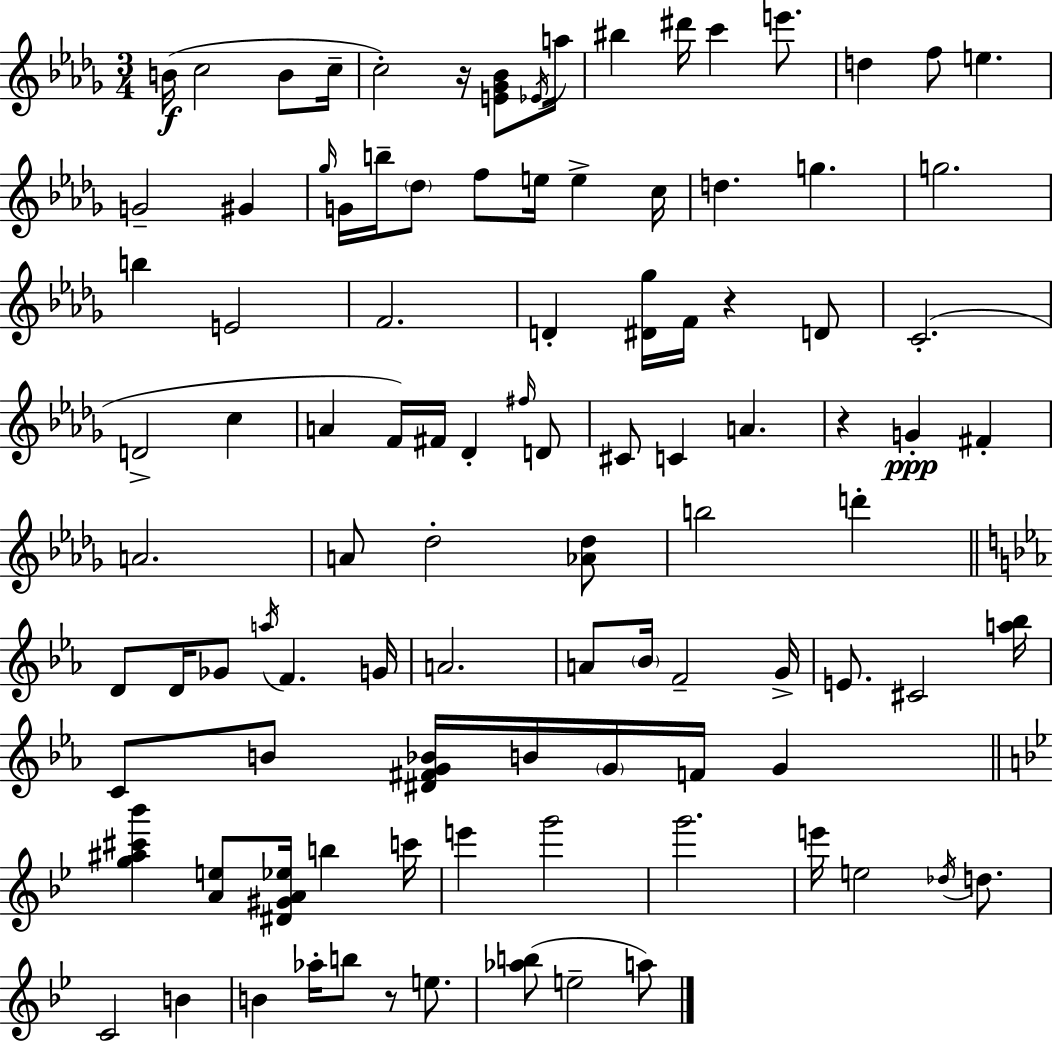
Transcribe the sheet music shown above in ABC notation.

X:1
T:
M:3/4
L:1/8
K:Bbm
(!f!=B/2 c4 =B !tenuto!c/2 | .c4) z/2 [=EGB] {/_E/2} =a/2 | ^b2 ^d'/2 c'2 =e'3/2 | =d2 f =e3 |
!tenuto!=G4 ^G2 | {g/2} =G/2 !tenuto!=b/2 d f =e/2 !accent!=e2 c/2 | =d3 =g3 | =g6 |
=b2 =E4 | F6 | .=D2 [^Dg]/2 F/2 z2 =D | (.C6 |
!accent!=D4 c2 | =A2 F/2) ^F/2 .D2 {^f/2} =D | ^C =C2 =A3 | z2 !ppp!.=G2 .^F2 |
=A6 | =A .d4 [_Ad] | =b4 .=d'2 ||
K:Eb
D D/2 _G {/=a/2} F3 =G/2 | =A6 | =A B/2 !tenuto!F4 !accent!G/2 | =E3/2 ^C4 [=ab]/2 |
C =B [^D^FG_B]/2 =B/2 G/2 =F/2 G2 ||
K:Bb
[g^a^c'b']2 [=A=e] [^D^G=A_e]/2 =b2 =c'/2 | =e'2 g'4 | g'6 | =e'/2 =e4 {/_d/2} =d3/2 |
C4 =B2 | =B2 ._a/2 =b z =e3/2 | ([_a=b] !tenuto!=e4 =a) |]